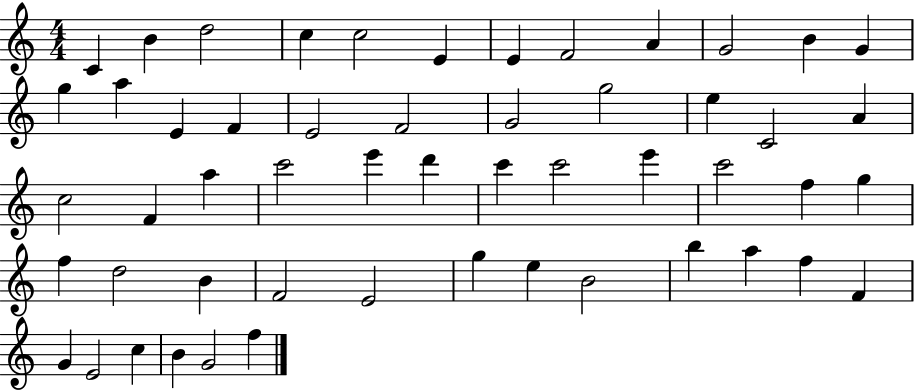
X:1
T:
M:4/4
L:1/8
K:C
C2 B2 d4 | c2 c4 E2 | E2 F4 A2 | G4 B2 G2 |
g2 a2 E2 F2 | E4 F4 | G4 g4 | e2 C4 A2 |
c4 F2 a2 | c'4 e'2 d'2 | c'2 c'4 e'2 | c'4 f2 g2 |
f2 d4 B2 | F4 E4 | g2 e2 B4 | b2 a2 f2 F2 |
G2 E4 c2 | B2 G4 f2 |]